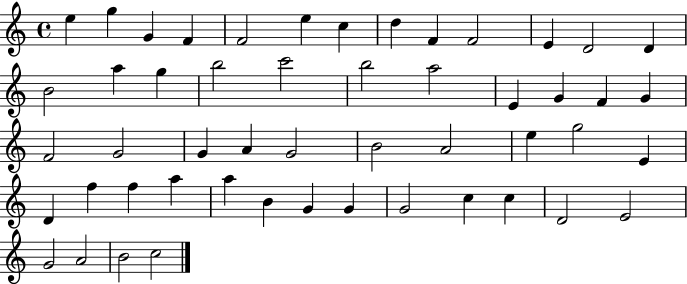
X:1
T:
M:C
L:1/8
K:C
e2 g2 G2 F2 | F4 e2 c2 | d2 F2 F4 | E2 D4 D2 |
B4 a2 g2 | b4 c'4 | b4 a4 | E2 G2 F2 G2 |
F4 G4 | G2 A2 G4 | B4 A4 | e2 g4 E2 |
D2 f2 f2 a2 | a2 B2 G2 G2 | G4 c2 c2 | D4 E4 |
G4 A4 | B4 c4 |]